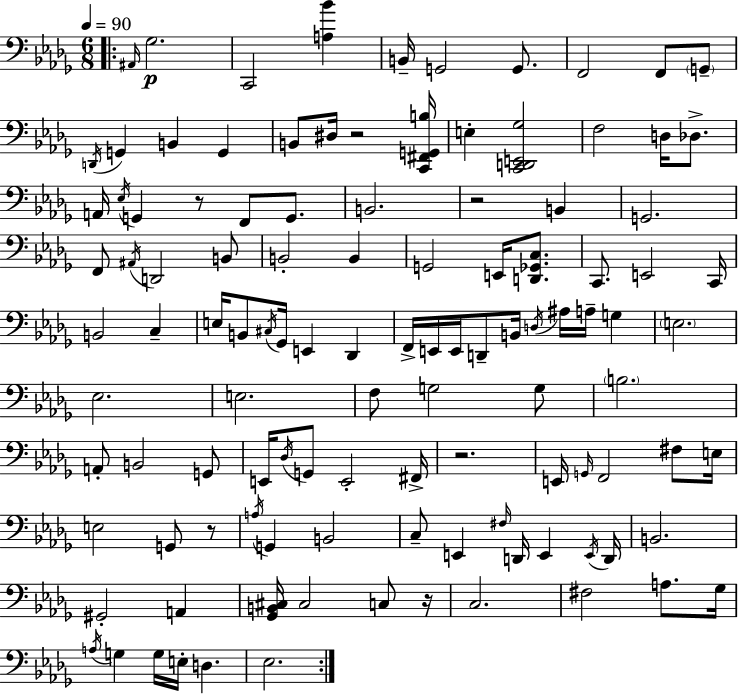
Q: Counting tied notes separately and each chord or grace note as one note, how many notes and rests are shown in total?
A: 113